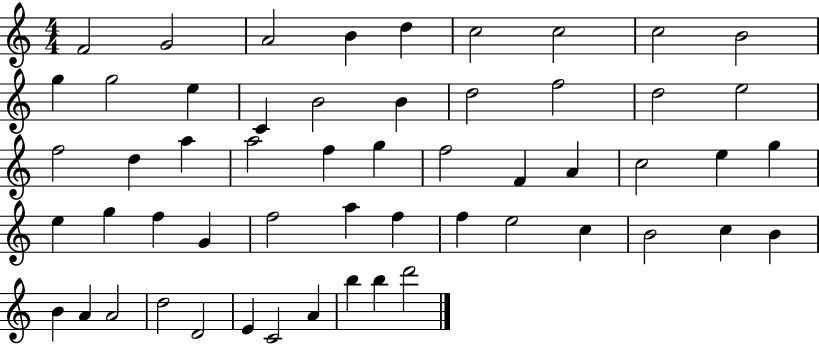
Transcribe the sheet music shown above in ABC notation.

X:1
T:
M:4/4
L:1/8
K:C
F4 G4 | A4 B2 d2 | c4 c4 | c4 B4 |
g2 g4 e2 | C2 B4 B2 | d4 f4 | d4 e4 |
f4 d2 a2 | a4 f2 g2 | f4 F2 A2 | c4 e2 g2 |
e2 g2 f2 G2 | f4 a2 f2 | f2 e4 c2 | B4 c2 B2 |
B2 A2 A4 | d4 D4 | E2 C4 A2 | b2 b2 d'4 |]